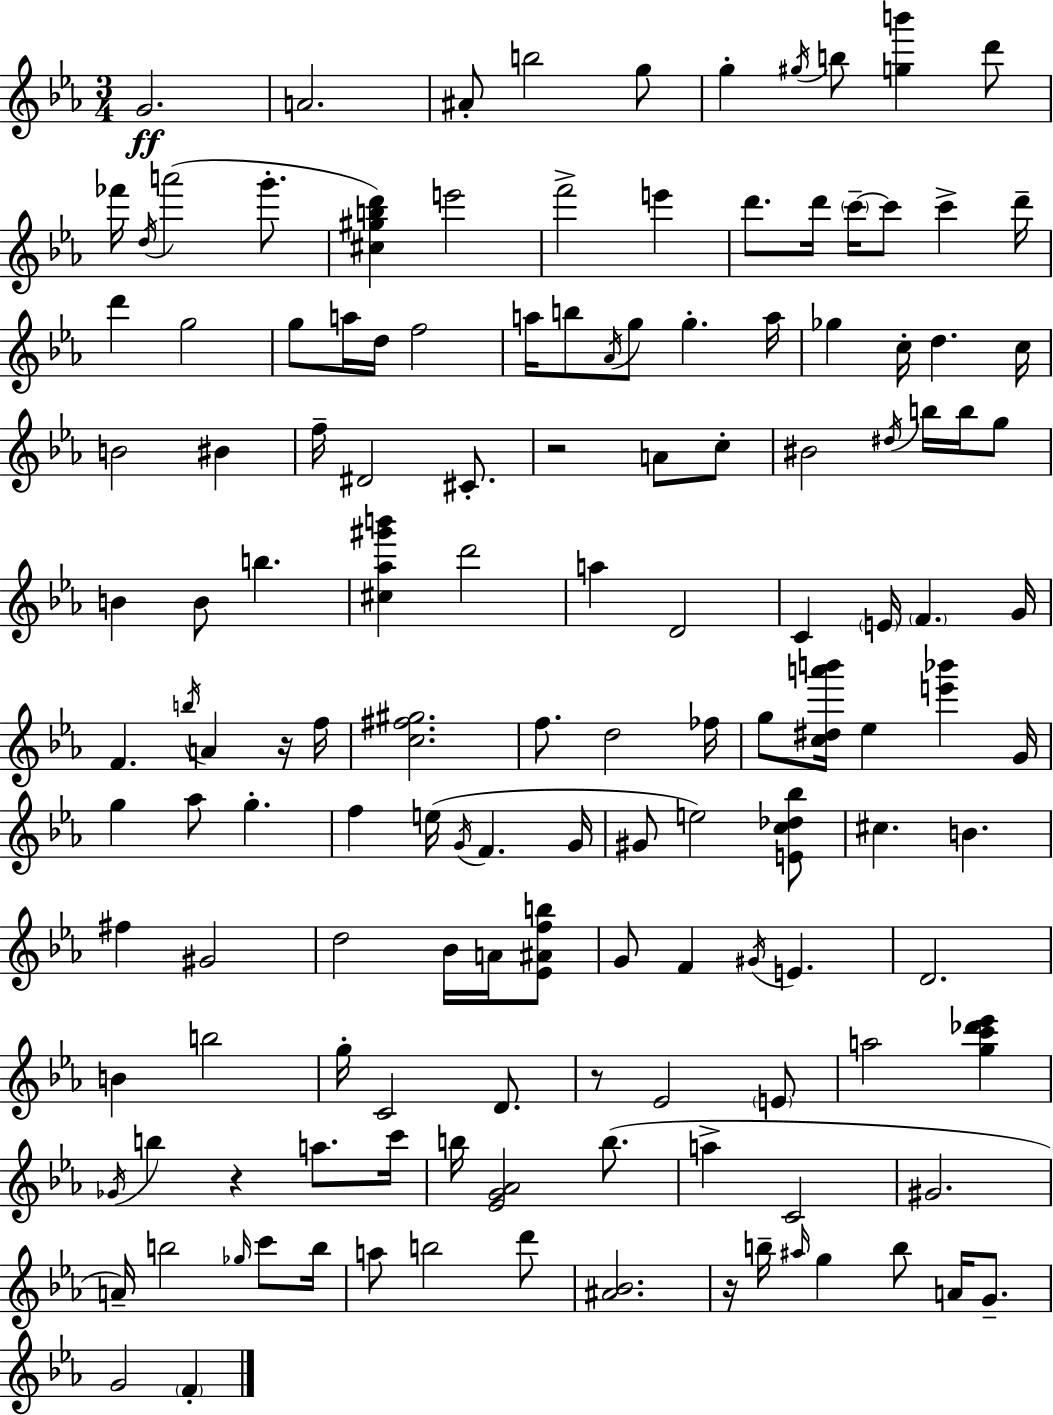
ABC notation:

X:1
T:
M:3/4
L:1/8
K:Cm
!ff!G6 | =A6 | .^A =b4 g | .g2 {/^g/2} =b [=g=b']2 d' |
_f'/2 {/d/2} (=a'4 .g'3/2 | [^c^g=bd']2) =e'4 | !accent!f'4 =e'2 | d'3/2 d'/2 !tenuto!c'/2- c' !accent!c'2 !tenuto!d'/2 |
d'2 g4 | g =a/2 d/2 f4 | =a/2 =b {/_A/2} g .g3 =a/2 | _g2 .c/2 d3 c/2 |
=B4 ^B2 | !tenuto!f/2 ^D4 .^C3/2 | z4 =A .c | ^B4 {/^d/2} =b/2 =b/2 g |
=B2 =B =b3 | [^ca^g'=b']2 d'4 | =a2 D4 | C2 =E/2 F3 G/2 |
F3 {/=b/2} =A2 z/2 f/2 | [c^f^g]6 | f3/2 d4 _f/2 | g [c^d=a'=b']/2 e2 [=e'_b']2 G/2 |
g2 a .g3 | f2 (=e/2 {/G/2} F3 G/2 | ^G =e4) [=Ec_db] | ^c3 =B3 |
^f2 ^G4 | d4 B/2 =A/2 [E^Af=b] | G F2 {/^G/2} =E3 | D6 |
=B2 =b4 | .g/2 C4 D3/2 | z E4 =E | =a4 [gc'_d'e']2 |
{/_G/2} =b2 z2 =a3/2 c'/2 | =b/2 [EGA]4 (=b3/2 | !accent!=a2 C4 | ^G6 |
!tenuto!=A/2) =b4 {_g/2} c' =b/2 | =a =b4 d' | [^AB]6 | z/2 !tenuto!=b/2 {^a/2} g2 =b =A/2 !tenuto!G3/2 |
G4 .F2 |]